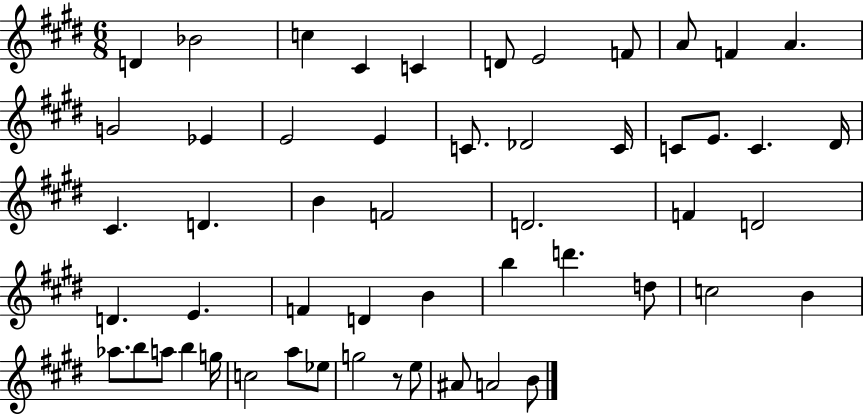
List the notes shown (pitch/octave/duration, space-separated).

D4/q Bb4/h C5/q C#4/q C4/q D4/e E4/h F4/e A4/e F4/q A4/q. G4/h Eb4/q E4/h E4/q C4/e. Db4/h C4/s C4/e E4/e. C4/q. D#4/s C#4/q. D4/q. B4/q F4/h D4/h. F4/q D4/h D4/q. E4/q. F4/q D4/q B4/q B5/q D6/q. D5/e C5/h B4/q Ab5/e. B5/e A5/e B5/q G5/s C5/h A5/e Eb5/e G5/h R/e E5/e A#4/e A4/h B4/e